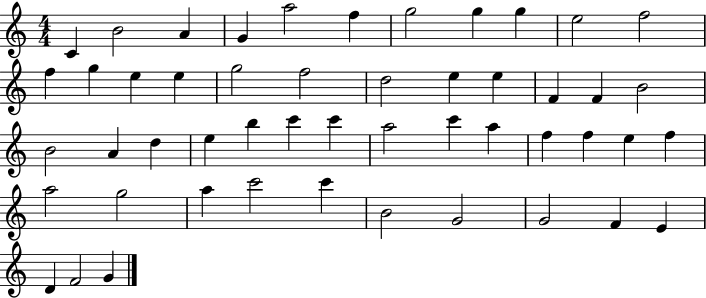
{
  \clef treble
  \numericTimeSignature
  \time 4/4
  \key c \major
  c'4 b'2 a'4 | g'4 a''2 f''4 | g''2 g''4 g''4 | e''2 f''2 | \break f''4 g''4 e''4 e''4 | g''2 f''2 | d''2 e''4 e''4 | f'4 f'4 b'2 | \break b'2 a'4 d''4 | e''4 b''4 c'''4 c'''4 | a''2 c'''4 a''4 | f''4 f''4 e''4 f''4 | \break a''2 g''2 | a''4 c'''2 c'''4 | b'2 g'2 | g'2 f'4 e'4 | \break d'4 f'2 g'4 | \bar "|."
}